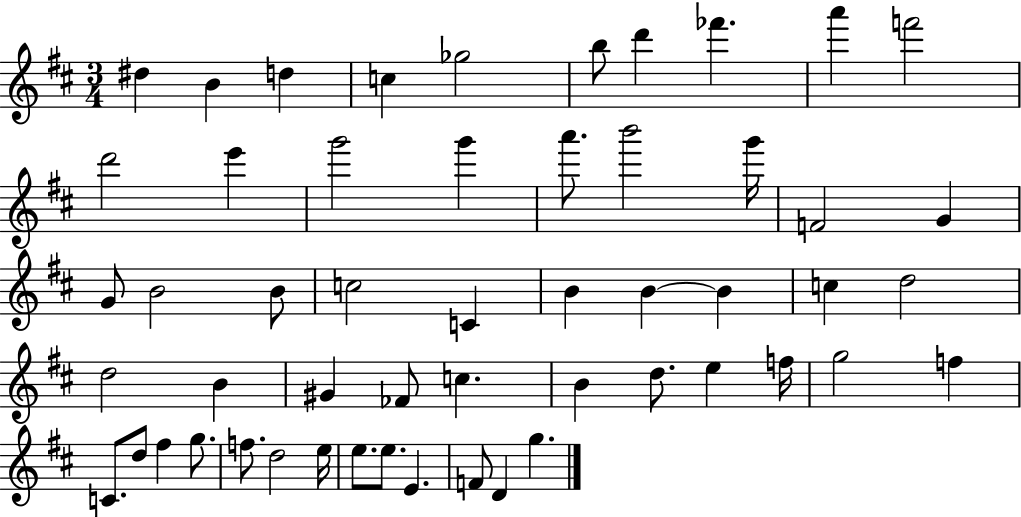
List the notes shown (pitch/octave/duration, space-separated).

D#5/q B4/q D5/q C5/q Gb5/h B5/e D6/q Fb6/q. A6/q F6/h D6/h E6/q G6/h G6/q A6/e. B6/h G6/s F4/h G4/q G4/e B4/h B4/e C5/h C4/q B4/q B4/q B4/q C5/q D5/h D5/h B4/q G#4/q Fb4/e C5/q. B4/q D5/e. E5/q F5/s G5/h F5/q C4/e. D5/e F#5/q G5/e. F5/e. D5/h E5/s E5/e. E5/e. E4/q. F4/e D4/q G5/q.